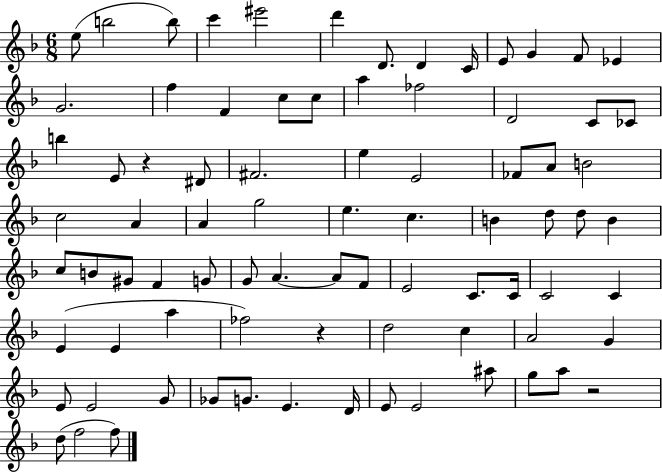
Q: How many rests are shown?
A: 3